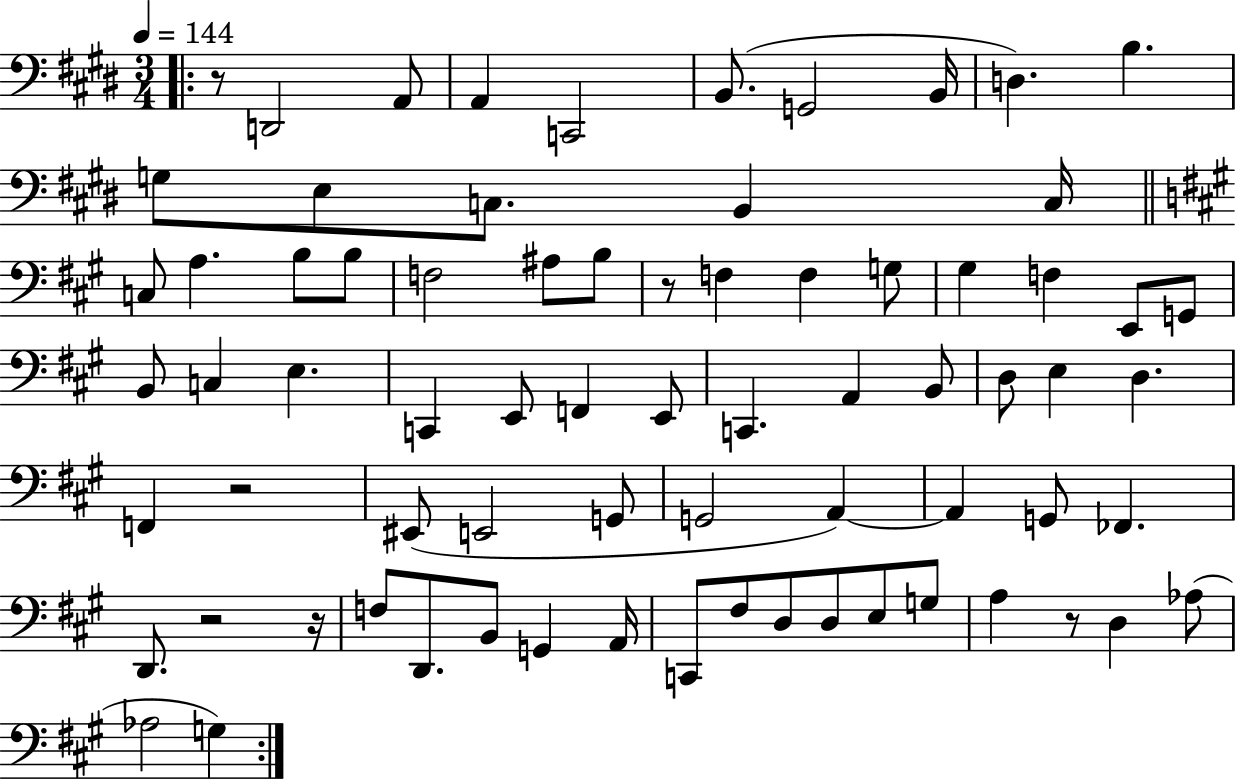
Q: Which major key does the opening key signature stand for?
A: E major